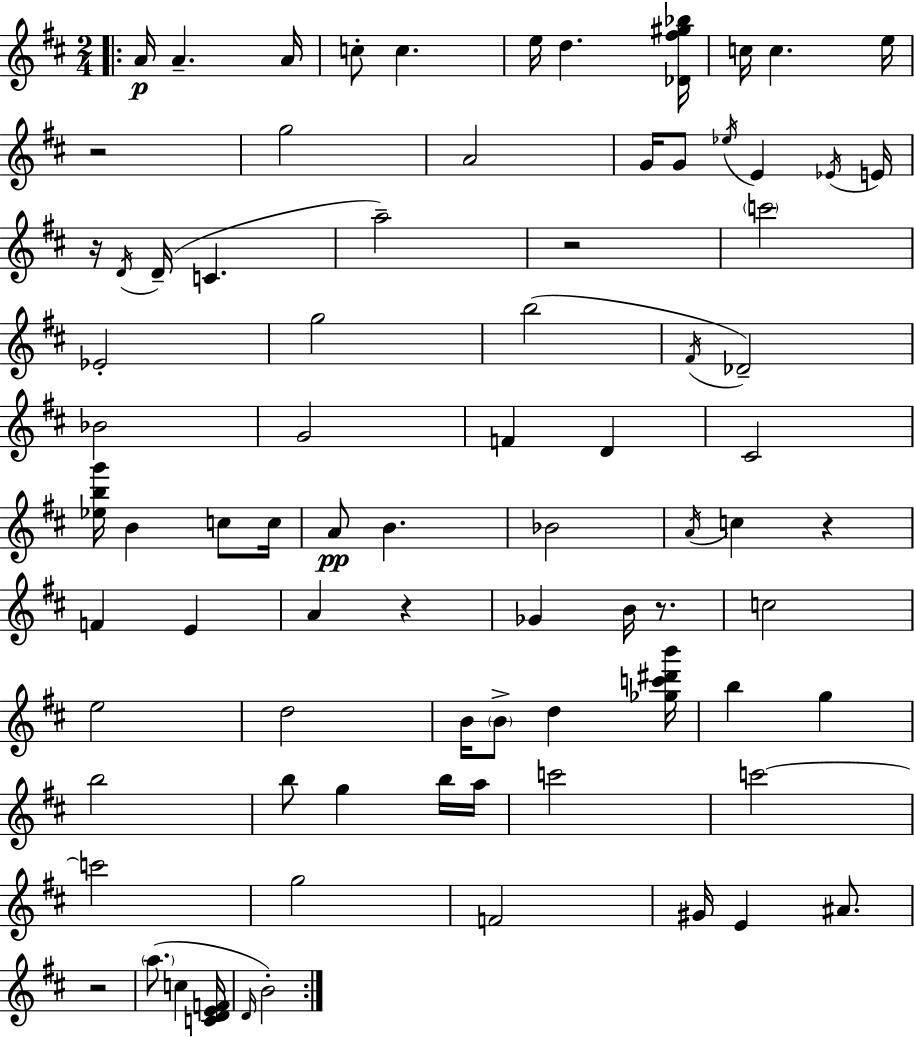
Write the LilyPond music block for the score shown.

{
  \clef treble
  \numericTimeSignature
  \time 2/4
  \key d \major
  \repeat volta 2 { \bar ".|:" a'16\p a'4.-- a'16 | c''8-. c''4. | e''16 d''4. <des' fis'' gis'' bes''>16 | c''16 c''4. e''16 | \break r2 | g''2 | a'2 | g'16 g'8 \acciaccatura { ees''16 } e'4 \acciaccatura { ees'16 } e'16 | \break r16 \acciaccatura { d'16 }( d'16-- c'4. | a''2--) | r2 | \parenthesize c'''2 | \break ees'2-. | g''2 | b''2( | \acciaccatura { fis'16 } des'2--) | \break bes'2 | g'2 | f'4 d'4 | cis'2 | \break <ees'' b'' g'''>16 b'4 c''8 c''16 | a'8\pp b'4. | bes'2 | \acciaccatura { a'16 } c''4 r4 | \break f'4 e'4 | a'4 r4 | ges'4 b'16 r8. | c''2 | \break e''2 | d''2 | b'16 \parenthesize b'8-> d''4 <ges'' c''' dis''' b'''>16 | b''4 g''4 | \break b''2 | b''8 g''4 b''16 a''16 | c'''2 | c'''2~ | \break c'''2 | g''2 | f'2 | gis'16 e'4 ais'8. | \break r2 | \parenthesize a''8.( c''4 <c' d' e' f'>16 | \grace { d'16 } b'2-.) | }
}